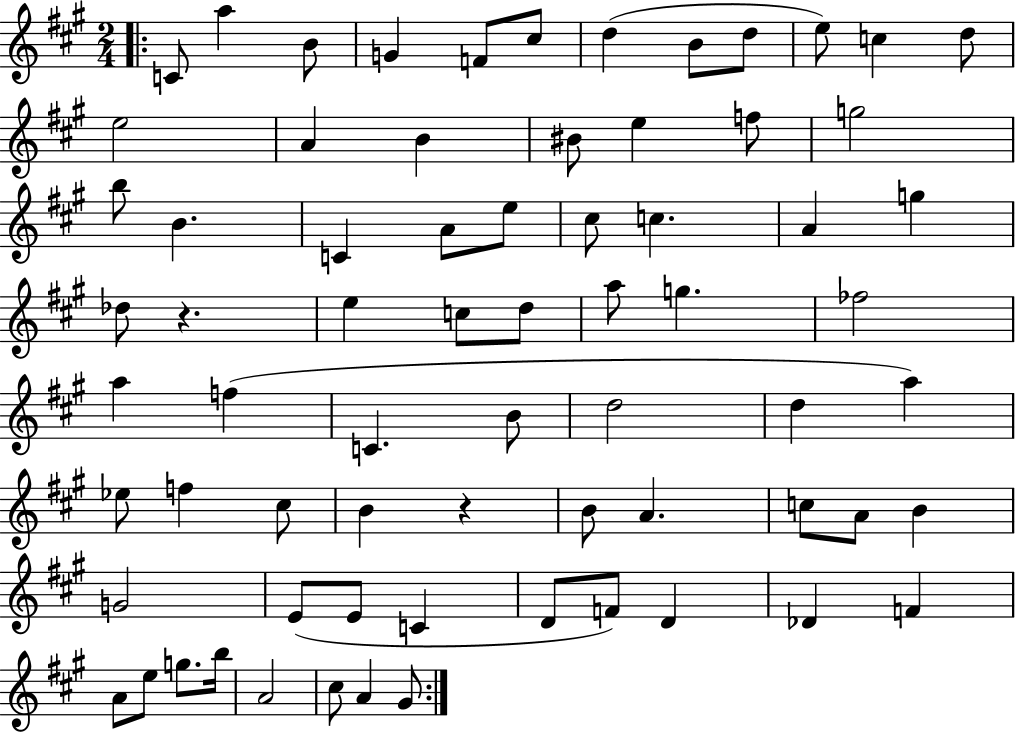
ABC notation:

X:1
T:
M:2/4
L:1/8
K:A
|: =C a2 B | =G2 =F c | (d2 B d | e) =c2 d |
e4 | A2 B2 | ^B e2 =f | =g4 |
b B3 | =C2 A e | c =c3 | A2 =g2 |
_d z3 | e2 =c d | a =g3 | _f4 |
a2 (=f2 | =C3 B | d4 | d2 a2) |
_e =f2 c | B2 z2 | B A3 | =c A B2 |
=G4 | (E E =C2 | D =F) D2 | _D2 =F2 |
A e =g3/2 b/2 | A4 | c A2 G :|